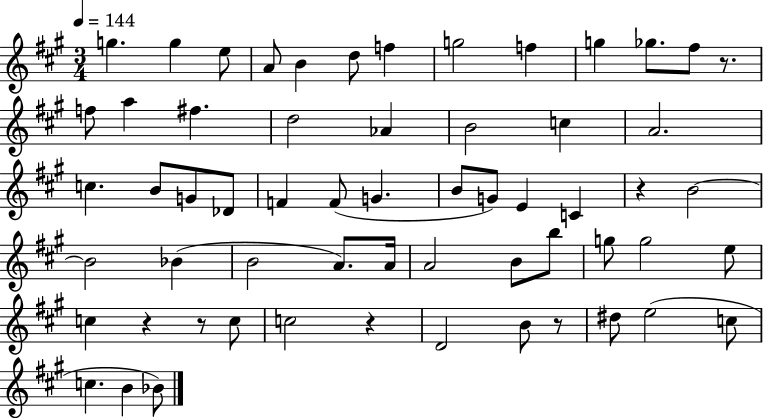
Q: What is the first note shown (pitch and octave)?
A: G5